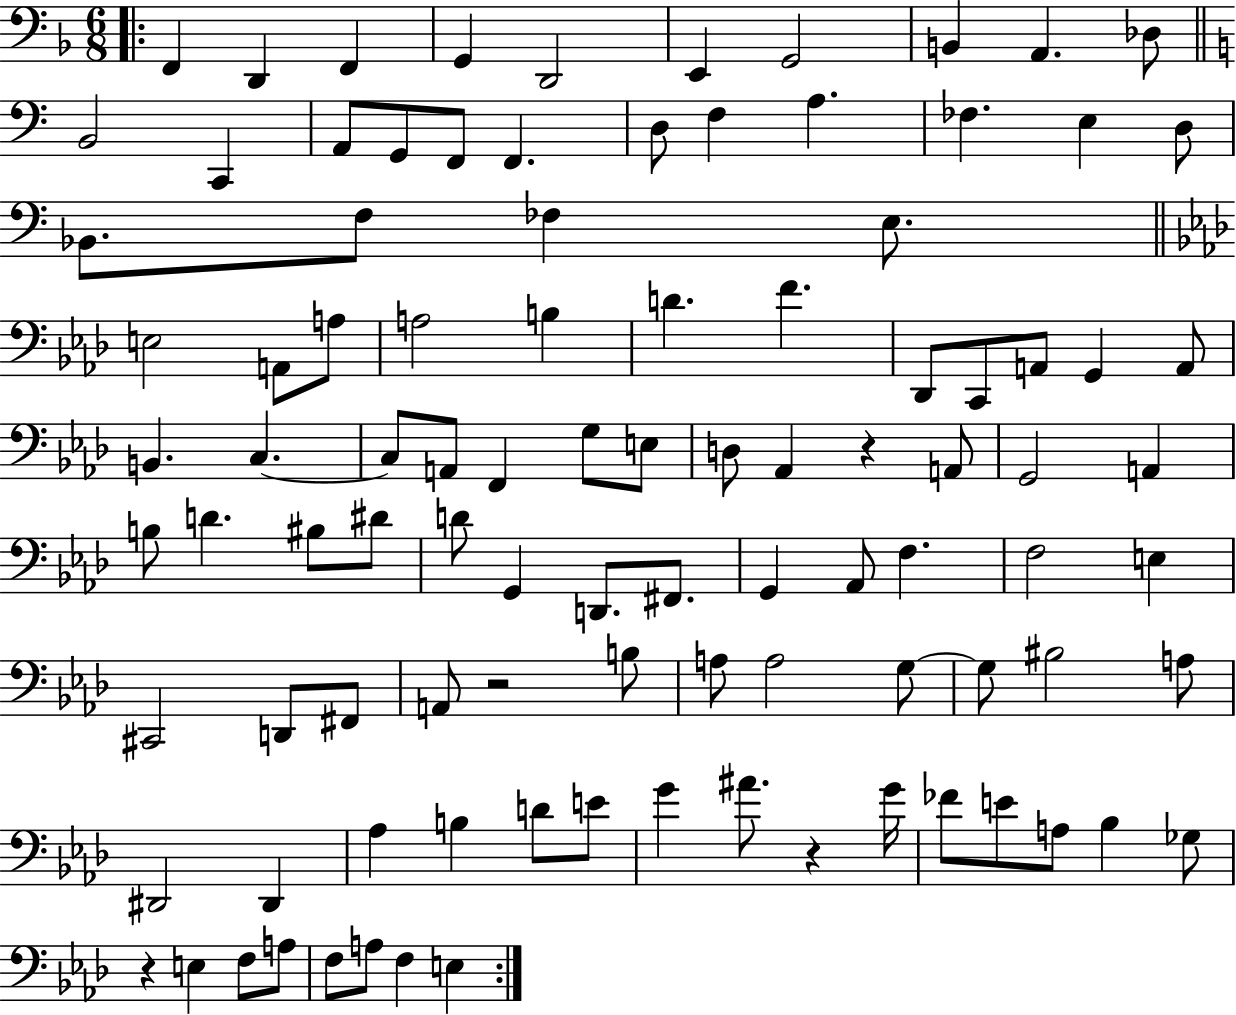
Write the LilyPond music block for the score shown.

{
  \clef bass
  \numericTimeSignature
  \time 6/8
  \key f \major
  \repeat volta 2 { \bar ".|:" f,4 d,4 f,4 | g,4 d,2 | e,4 g,2 | b,4 a,4. des8 | \break \bar "||" \break \key a \minor b,2 c,4 | a,8 g,8 f,8 f,4. | d8 f4 a4. | fes4. e4 d8 | \break bes,8. f8 fes4 e8. | \bar "||" \break \key aes \major e2 a,8 a8 | a2 b4 | d'4. f'4. | des,8 c,8 a,8 g,4 a,8 | \break b,4. c4.~ | c8 a,8 f,4 g8 e8 | d8 aes,4 r4 a,8 | g,2 a,4 | \break b8 d'4. bis8 dis'8 | d'8 g,4 d,8. fis,8. | g,4 aes,8 f4. | f2 e4 | \break cis,2 d,8 fis,8 | a,8 r2 b8 | a8 a2 g8~ | g8 bis2 a8 | \break dis,2 dis,4 | aes4 b4 d'8 e'8 | g'4 ais'8. r4 g'16 | fes'8 e'8 a8 bes4 ges8 | \break r4 e4 f8 a8 | f8 a8 f4 e4 | }
}